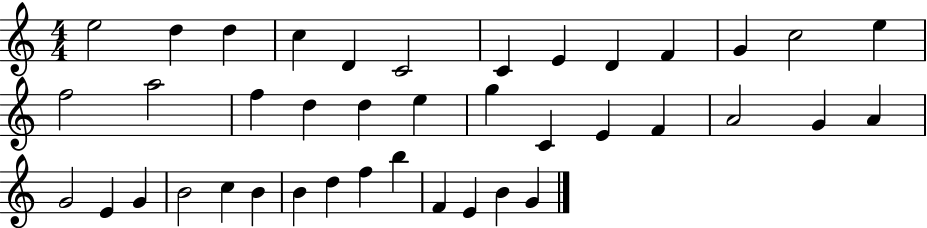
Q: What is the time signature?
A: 4/4